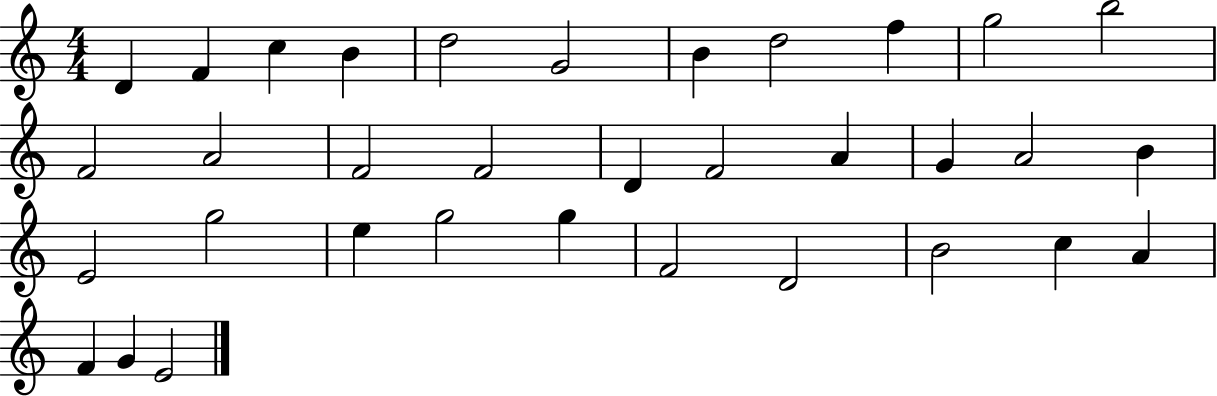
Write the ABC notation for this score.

X:1
T:
M:4/4
L:1/8
K:C
D2 F2 c2 B2 | d4 G4 | B2 d4 f2 | g4 b4 |
F4 A4 | F4 F4 | D2 F4 A2 | G2 A4 B2 |
E4 g4 | e2 g4 g2 | F4 D4 | B4 c2 A2 |
F2 G2 E4 |]